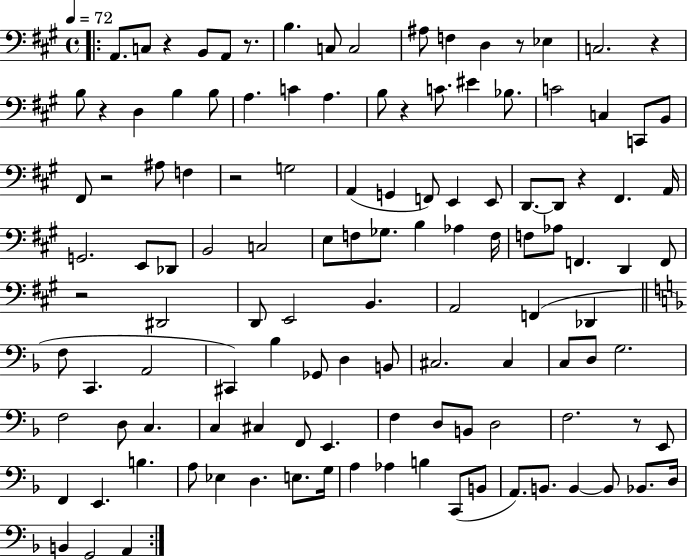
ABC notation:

X:1
T:
M:C
L:1/8
Q:1/4=72
K:A clef=bass
|: A,,3/2 =C, z2 B,, A,, z3/2 | B,3 =C, =C,4 | ^A, =F,2 D,2 z _E,2 | =C,6 z2 |
B, z2 D,2 B,2 B, | A,3 =C2 A,3 | B, z2 =C3/2 ^E2 _B,3/2 | =C4 =C,2 =C,, B,, |
F,, z4 ^A, =F,2 | z4 =G,4 | (A,,2 =G,,2 =F,,) E,,2 E,, | D,,3/2- D,, z2 F,,3 A,,/2 |
=G,,6 E,, _D,, | B,,4 =C,4 | E, =F, _G,3/2 B,2 _A,2 =F,/2 | =F, _A, =F,,3 D,,2 =F,, |
z4 ^D,,4 | D,, E,,4 B,,3 | A,,4 (=F,,2 _D,,2 ||
K:Dm clef=bass
F, C,,3 A,,4 | ^C,,2) B,2 _G,, D,2 =B,, | ^C,6 ^C,2 | C, D, G,6 |
F,4 D, C,3 | C,2 ^C,2 F,, E,,3 | F,2 D, =B,, D,4 | F,6 z E,, |
F,,2 E,,3 =B,3 | A, _E,2 D,3 =E,3/2 G,/2 | A,2 _A,2 =B,2 (C,, =B,, | A,,3/2) =B,,3/2 =B,,2- =B,, _B,,3/2 D,/2 |
=B,,2 G,,4 A,,2 :|